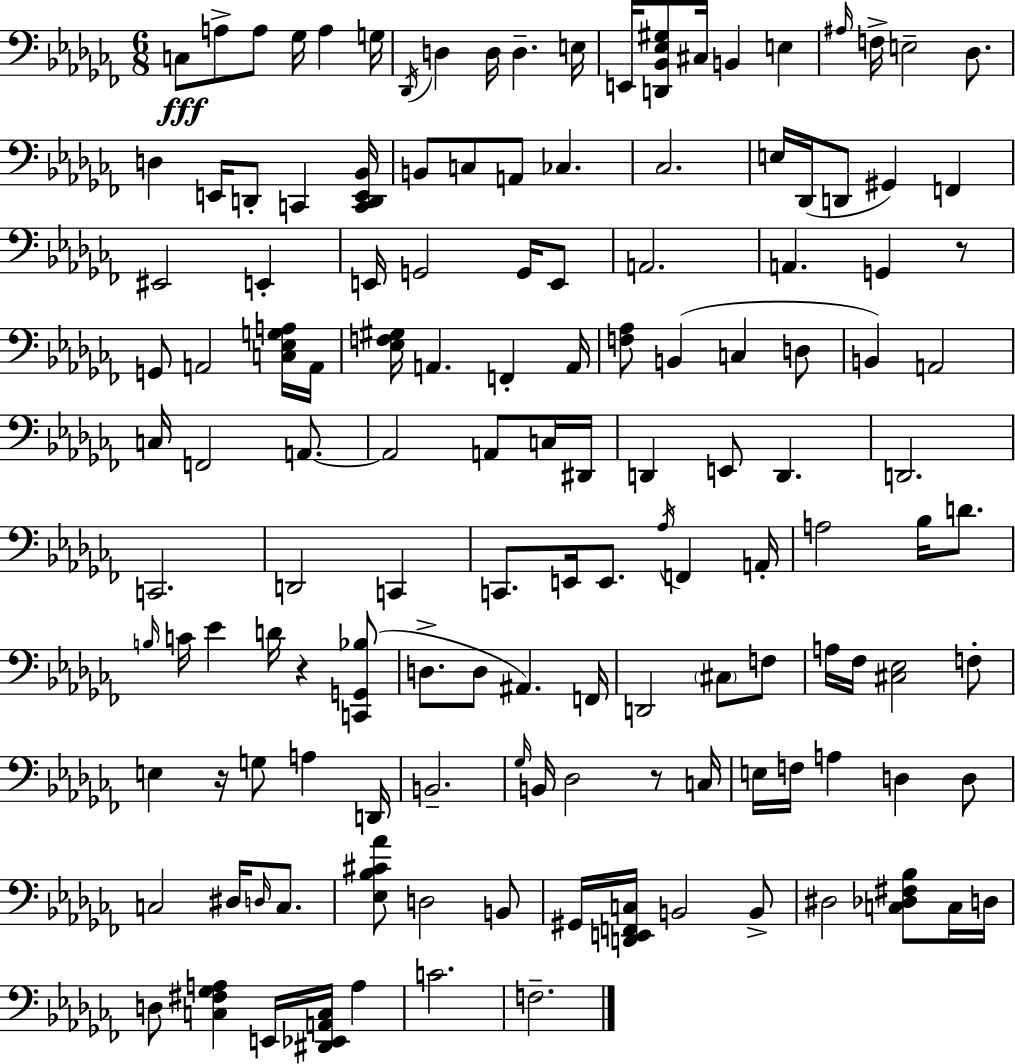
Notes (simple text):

C3/e A3/e A3/e Gb3/s A3/q G3/s {Db2/s} D3/q D3/s D3/q. E3/s E2/s [D2,Bb2,Eb3,G#3]/e C#3/s B2/q E3/q {A#3/s} F3/s E3/h Db3/e. D3/q E2/s D2/e C2/q [C2,D2,E2,Bb2]/s B2/e C3/e A2/e Cb3/q. Cb3/h. E3/s Db2/s D2/e G#2/q F2/q E#2/h E2/q E2/s G2/h G2/s E2/e A2/h. A2/q. G2/q R/e G2/e A2/h [C3,Eb3,G3,A3]/s A2/s [Eb3,F3,G#3]/s A2/q. F2/q A2/s [F3,Ab3]/e B2/q C3/q D3/e B2/q A2/h C3/s F2/h A2/e. A2/h A2/e C3/s D#2/s D2/q E2/e D2/q. D2/h. C2/h. D2/h C2/q C2/e. E2/s E2/e. {Ab3/s} F2/q A2/s A3/h Bb3/s D4/e. {B3/s} C4/s Eb4/q D4/s R/q [C2,G2,Bb3]/e D3/e. D3/e A#2/q. F2/s D2/h C#3/e F3/e A3/s Fb3/s [C#3,Eb3]/h F3/e E3/q R/s G3/e A3/q D2/s B2/h. {Gb3/s} B2/s Db3/h R/e C3/s E3/s F3/s A3/q D3/q D3/e C3/h D#3/s {D3/s} C3/e. [Eb3,Bb3,C#4,Ab4]/e D3/h B2/e G#2/s [D2,E2,F2,C3]/s B2/h B2/e D#3/h [C3,Db3,F#3,Bb3]/e C3/s D3/s D3/e [C3,F#3,Gb3,A3]/q E2/s [D#2,Eb2,A2,C3]/s A3/q C4/h. F3/h.